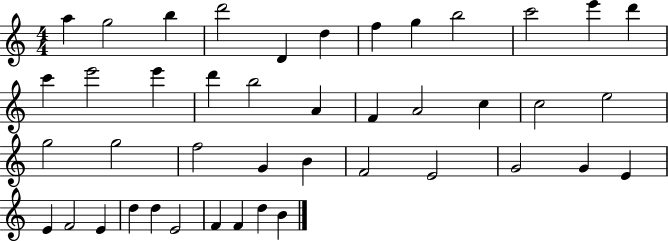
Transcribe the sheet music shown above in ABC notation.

X:1
T:
M:4/4
L:1/8
K:C
a2 g4 b2 | d'4 D2 d2 | f2 g2 b4 | c'4 e'2 d'2 |
c'2 e'4 e'2 | d'2 b4 A2 | F2 A4 c2 | c4 e4 |
g4 g4 | f4 G2 B2 | F4 E4 | G4 G2 E2 |
E2 F4 E2 | d2 d2 E4 | F2 F2 d2 B2 |]